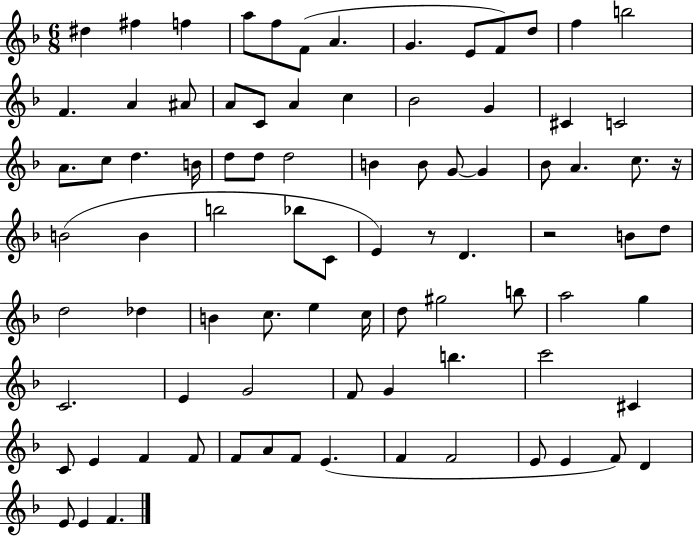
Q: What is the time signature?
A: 6/8